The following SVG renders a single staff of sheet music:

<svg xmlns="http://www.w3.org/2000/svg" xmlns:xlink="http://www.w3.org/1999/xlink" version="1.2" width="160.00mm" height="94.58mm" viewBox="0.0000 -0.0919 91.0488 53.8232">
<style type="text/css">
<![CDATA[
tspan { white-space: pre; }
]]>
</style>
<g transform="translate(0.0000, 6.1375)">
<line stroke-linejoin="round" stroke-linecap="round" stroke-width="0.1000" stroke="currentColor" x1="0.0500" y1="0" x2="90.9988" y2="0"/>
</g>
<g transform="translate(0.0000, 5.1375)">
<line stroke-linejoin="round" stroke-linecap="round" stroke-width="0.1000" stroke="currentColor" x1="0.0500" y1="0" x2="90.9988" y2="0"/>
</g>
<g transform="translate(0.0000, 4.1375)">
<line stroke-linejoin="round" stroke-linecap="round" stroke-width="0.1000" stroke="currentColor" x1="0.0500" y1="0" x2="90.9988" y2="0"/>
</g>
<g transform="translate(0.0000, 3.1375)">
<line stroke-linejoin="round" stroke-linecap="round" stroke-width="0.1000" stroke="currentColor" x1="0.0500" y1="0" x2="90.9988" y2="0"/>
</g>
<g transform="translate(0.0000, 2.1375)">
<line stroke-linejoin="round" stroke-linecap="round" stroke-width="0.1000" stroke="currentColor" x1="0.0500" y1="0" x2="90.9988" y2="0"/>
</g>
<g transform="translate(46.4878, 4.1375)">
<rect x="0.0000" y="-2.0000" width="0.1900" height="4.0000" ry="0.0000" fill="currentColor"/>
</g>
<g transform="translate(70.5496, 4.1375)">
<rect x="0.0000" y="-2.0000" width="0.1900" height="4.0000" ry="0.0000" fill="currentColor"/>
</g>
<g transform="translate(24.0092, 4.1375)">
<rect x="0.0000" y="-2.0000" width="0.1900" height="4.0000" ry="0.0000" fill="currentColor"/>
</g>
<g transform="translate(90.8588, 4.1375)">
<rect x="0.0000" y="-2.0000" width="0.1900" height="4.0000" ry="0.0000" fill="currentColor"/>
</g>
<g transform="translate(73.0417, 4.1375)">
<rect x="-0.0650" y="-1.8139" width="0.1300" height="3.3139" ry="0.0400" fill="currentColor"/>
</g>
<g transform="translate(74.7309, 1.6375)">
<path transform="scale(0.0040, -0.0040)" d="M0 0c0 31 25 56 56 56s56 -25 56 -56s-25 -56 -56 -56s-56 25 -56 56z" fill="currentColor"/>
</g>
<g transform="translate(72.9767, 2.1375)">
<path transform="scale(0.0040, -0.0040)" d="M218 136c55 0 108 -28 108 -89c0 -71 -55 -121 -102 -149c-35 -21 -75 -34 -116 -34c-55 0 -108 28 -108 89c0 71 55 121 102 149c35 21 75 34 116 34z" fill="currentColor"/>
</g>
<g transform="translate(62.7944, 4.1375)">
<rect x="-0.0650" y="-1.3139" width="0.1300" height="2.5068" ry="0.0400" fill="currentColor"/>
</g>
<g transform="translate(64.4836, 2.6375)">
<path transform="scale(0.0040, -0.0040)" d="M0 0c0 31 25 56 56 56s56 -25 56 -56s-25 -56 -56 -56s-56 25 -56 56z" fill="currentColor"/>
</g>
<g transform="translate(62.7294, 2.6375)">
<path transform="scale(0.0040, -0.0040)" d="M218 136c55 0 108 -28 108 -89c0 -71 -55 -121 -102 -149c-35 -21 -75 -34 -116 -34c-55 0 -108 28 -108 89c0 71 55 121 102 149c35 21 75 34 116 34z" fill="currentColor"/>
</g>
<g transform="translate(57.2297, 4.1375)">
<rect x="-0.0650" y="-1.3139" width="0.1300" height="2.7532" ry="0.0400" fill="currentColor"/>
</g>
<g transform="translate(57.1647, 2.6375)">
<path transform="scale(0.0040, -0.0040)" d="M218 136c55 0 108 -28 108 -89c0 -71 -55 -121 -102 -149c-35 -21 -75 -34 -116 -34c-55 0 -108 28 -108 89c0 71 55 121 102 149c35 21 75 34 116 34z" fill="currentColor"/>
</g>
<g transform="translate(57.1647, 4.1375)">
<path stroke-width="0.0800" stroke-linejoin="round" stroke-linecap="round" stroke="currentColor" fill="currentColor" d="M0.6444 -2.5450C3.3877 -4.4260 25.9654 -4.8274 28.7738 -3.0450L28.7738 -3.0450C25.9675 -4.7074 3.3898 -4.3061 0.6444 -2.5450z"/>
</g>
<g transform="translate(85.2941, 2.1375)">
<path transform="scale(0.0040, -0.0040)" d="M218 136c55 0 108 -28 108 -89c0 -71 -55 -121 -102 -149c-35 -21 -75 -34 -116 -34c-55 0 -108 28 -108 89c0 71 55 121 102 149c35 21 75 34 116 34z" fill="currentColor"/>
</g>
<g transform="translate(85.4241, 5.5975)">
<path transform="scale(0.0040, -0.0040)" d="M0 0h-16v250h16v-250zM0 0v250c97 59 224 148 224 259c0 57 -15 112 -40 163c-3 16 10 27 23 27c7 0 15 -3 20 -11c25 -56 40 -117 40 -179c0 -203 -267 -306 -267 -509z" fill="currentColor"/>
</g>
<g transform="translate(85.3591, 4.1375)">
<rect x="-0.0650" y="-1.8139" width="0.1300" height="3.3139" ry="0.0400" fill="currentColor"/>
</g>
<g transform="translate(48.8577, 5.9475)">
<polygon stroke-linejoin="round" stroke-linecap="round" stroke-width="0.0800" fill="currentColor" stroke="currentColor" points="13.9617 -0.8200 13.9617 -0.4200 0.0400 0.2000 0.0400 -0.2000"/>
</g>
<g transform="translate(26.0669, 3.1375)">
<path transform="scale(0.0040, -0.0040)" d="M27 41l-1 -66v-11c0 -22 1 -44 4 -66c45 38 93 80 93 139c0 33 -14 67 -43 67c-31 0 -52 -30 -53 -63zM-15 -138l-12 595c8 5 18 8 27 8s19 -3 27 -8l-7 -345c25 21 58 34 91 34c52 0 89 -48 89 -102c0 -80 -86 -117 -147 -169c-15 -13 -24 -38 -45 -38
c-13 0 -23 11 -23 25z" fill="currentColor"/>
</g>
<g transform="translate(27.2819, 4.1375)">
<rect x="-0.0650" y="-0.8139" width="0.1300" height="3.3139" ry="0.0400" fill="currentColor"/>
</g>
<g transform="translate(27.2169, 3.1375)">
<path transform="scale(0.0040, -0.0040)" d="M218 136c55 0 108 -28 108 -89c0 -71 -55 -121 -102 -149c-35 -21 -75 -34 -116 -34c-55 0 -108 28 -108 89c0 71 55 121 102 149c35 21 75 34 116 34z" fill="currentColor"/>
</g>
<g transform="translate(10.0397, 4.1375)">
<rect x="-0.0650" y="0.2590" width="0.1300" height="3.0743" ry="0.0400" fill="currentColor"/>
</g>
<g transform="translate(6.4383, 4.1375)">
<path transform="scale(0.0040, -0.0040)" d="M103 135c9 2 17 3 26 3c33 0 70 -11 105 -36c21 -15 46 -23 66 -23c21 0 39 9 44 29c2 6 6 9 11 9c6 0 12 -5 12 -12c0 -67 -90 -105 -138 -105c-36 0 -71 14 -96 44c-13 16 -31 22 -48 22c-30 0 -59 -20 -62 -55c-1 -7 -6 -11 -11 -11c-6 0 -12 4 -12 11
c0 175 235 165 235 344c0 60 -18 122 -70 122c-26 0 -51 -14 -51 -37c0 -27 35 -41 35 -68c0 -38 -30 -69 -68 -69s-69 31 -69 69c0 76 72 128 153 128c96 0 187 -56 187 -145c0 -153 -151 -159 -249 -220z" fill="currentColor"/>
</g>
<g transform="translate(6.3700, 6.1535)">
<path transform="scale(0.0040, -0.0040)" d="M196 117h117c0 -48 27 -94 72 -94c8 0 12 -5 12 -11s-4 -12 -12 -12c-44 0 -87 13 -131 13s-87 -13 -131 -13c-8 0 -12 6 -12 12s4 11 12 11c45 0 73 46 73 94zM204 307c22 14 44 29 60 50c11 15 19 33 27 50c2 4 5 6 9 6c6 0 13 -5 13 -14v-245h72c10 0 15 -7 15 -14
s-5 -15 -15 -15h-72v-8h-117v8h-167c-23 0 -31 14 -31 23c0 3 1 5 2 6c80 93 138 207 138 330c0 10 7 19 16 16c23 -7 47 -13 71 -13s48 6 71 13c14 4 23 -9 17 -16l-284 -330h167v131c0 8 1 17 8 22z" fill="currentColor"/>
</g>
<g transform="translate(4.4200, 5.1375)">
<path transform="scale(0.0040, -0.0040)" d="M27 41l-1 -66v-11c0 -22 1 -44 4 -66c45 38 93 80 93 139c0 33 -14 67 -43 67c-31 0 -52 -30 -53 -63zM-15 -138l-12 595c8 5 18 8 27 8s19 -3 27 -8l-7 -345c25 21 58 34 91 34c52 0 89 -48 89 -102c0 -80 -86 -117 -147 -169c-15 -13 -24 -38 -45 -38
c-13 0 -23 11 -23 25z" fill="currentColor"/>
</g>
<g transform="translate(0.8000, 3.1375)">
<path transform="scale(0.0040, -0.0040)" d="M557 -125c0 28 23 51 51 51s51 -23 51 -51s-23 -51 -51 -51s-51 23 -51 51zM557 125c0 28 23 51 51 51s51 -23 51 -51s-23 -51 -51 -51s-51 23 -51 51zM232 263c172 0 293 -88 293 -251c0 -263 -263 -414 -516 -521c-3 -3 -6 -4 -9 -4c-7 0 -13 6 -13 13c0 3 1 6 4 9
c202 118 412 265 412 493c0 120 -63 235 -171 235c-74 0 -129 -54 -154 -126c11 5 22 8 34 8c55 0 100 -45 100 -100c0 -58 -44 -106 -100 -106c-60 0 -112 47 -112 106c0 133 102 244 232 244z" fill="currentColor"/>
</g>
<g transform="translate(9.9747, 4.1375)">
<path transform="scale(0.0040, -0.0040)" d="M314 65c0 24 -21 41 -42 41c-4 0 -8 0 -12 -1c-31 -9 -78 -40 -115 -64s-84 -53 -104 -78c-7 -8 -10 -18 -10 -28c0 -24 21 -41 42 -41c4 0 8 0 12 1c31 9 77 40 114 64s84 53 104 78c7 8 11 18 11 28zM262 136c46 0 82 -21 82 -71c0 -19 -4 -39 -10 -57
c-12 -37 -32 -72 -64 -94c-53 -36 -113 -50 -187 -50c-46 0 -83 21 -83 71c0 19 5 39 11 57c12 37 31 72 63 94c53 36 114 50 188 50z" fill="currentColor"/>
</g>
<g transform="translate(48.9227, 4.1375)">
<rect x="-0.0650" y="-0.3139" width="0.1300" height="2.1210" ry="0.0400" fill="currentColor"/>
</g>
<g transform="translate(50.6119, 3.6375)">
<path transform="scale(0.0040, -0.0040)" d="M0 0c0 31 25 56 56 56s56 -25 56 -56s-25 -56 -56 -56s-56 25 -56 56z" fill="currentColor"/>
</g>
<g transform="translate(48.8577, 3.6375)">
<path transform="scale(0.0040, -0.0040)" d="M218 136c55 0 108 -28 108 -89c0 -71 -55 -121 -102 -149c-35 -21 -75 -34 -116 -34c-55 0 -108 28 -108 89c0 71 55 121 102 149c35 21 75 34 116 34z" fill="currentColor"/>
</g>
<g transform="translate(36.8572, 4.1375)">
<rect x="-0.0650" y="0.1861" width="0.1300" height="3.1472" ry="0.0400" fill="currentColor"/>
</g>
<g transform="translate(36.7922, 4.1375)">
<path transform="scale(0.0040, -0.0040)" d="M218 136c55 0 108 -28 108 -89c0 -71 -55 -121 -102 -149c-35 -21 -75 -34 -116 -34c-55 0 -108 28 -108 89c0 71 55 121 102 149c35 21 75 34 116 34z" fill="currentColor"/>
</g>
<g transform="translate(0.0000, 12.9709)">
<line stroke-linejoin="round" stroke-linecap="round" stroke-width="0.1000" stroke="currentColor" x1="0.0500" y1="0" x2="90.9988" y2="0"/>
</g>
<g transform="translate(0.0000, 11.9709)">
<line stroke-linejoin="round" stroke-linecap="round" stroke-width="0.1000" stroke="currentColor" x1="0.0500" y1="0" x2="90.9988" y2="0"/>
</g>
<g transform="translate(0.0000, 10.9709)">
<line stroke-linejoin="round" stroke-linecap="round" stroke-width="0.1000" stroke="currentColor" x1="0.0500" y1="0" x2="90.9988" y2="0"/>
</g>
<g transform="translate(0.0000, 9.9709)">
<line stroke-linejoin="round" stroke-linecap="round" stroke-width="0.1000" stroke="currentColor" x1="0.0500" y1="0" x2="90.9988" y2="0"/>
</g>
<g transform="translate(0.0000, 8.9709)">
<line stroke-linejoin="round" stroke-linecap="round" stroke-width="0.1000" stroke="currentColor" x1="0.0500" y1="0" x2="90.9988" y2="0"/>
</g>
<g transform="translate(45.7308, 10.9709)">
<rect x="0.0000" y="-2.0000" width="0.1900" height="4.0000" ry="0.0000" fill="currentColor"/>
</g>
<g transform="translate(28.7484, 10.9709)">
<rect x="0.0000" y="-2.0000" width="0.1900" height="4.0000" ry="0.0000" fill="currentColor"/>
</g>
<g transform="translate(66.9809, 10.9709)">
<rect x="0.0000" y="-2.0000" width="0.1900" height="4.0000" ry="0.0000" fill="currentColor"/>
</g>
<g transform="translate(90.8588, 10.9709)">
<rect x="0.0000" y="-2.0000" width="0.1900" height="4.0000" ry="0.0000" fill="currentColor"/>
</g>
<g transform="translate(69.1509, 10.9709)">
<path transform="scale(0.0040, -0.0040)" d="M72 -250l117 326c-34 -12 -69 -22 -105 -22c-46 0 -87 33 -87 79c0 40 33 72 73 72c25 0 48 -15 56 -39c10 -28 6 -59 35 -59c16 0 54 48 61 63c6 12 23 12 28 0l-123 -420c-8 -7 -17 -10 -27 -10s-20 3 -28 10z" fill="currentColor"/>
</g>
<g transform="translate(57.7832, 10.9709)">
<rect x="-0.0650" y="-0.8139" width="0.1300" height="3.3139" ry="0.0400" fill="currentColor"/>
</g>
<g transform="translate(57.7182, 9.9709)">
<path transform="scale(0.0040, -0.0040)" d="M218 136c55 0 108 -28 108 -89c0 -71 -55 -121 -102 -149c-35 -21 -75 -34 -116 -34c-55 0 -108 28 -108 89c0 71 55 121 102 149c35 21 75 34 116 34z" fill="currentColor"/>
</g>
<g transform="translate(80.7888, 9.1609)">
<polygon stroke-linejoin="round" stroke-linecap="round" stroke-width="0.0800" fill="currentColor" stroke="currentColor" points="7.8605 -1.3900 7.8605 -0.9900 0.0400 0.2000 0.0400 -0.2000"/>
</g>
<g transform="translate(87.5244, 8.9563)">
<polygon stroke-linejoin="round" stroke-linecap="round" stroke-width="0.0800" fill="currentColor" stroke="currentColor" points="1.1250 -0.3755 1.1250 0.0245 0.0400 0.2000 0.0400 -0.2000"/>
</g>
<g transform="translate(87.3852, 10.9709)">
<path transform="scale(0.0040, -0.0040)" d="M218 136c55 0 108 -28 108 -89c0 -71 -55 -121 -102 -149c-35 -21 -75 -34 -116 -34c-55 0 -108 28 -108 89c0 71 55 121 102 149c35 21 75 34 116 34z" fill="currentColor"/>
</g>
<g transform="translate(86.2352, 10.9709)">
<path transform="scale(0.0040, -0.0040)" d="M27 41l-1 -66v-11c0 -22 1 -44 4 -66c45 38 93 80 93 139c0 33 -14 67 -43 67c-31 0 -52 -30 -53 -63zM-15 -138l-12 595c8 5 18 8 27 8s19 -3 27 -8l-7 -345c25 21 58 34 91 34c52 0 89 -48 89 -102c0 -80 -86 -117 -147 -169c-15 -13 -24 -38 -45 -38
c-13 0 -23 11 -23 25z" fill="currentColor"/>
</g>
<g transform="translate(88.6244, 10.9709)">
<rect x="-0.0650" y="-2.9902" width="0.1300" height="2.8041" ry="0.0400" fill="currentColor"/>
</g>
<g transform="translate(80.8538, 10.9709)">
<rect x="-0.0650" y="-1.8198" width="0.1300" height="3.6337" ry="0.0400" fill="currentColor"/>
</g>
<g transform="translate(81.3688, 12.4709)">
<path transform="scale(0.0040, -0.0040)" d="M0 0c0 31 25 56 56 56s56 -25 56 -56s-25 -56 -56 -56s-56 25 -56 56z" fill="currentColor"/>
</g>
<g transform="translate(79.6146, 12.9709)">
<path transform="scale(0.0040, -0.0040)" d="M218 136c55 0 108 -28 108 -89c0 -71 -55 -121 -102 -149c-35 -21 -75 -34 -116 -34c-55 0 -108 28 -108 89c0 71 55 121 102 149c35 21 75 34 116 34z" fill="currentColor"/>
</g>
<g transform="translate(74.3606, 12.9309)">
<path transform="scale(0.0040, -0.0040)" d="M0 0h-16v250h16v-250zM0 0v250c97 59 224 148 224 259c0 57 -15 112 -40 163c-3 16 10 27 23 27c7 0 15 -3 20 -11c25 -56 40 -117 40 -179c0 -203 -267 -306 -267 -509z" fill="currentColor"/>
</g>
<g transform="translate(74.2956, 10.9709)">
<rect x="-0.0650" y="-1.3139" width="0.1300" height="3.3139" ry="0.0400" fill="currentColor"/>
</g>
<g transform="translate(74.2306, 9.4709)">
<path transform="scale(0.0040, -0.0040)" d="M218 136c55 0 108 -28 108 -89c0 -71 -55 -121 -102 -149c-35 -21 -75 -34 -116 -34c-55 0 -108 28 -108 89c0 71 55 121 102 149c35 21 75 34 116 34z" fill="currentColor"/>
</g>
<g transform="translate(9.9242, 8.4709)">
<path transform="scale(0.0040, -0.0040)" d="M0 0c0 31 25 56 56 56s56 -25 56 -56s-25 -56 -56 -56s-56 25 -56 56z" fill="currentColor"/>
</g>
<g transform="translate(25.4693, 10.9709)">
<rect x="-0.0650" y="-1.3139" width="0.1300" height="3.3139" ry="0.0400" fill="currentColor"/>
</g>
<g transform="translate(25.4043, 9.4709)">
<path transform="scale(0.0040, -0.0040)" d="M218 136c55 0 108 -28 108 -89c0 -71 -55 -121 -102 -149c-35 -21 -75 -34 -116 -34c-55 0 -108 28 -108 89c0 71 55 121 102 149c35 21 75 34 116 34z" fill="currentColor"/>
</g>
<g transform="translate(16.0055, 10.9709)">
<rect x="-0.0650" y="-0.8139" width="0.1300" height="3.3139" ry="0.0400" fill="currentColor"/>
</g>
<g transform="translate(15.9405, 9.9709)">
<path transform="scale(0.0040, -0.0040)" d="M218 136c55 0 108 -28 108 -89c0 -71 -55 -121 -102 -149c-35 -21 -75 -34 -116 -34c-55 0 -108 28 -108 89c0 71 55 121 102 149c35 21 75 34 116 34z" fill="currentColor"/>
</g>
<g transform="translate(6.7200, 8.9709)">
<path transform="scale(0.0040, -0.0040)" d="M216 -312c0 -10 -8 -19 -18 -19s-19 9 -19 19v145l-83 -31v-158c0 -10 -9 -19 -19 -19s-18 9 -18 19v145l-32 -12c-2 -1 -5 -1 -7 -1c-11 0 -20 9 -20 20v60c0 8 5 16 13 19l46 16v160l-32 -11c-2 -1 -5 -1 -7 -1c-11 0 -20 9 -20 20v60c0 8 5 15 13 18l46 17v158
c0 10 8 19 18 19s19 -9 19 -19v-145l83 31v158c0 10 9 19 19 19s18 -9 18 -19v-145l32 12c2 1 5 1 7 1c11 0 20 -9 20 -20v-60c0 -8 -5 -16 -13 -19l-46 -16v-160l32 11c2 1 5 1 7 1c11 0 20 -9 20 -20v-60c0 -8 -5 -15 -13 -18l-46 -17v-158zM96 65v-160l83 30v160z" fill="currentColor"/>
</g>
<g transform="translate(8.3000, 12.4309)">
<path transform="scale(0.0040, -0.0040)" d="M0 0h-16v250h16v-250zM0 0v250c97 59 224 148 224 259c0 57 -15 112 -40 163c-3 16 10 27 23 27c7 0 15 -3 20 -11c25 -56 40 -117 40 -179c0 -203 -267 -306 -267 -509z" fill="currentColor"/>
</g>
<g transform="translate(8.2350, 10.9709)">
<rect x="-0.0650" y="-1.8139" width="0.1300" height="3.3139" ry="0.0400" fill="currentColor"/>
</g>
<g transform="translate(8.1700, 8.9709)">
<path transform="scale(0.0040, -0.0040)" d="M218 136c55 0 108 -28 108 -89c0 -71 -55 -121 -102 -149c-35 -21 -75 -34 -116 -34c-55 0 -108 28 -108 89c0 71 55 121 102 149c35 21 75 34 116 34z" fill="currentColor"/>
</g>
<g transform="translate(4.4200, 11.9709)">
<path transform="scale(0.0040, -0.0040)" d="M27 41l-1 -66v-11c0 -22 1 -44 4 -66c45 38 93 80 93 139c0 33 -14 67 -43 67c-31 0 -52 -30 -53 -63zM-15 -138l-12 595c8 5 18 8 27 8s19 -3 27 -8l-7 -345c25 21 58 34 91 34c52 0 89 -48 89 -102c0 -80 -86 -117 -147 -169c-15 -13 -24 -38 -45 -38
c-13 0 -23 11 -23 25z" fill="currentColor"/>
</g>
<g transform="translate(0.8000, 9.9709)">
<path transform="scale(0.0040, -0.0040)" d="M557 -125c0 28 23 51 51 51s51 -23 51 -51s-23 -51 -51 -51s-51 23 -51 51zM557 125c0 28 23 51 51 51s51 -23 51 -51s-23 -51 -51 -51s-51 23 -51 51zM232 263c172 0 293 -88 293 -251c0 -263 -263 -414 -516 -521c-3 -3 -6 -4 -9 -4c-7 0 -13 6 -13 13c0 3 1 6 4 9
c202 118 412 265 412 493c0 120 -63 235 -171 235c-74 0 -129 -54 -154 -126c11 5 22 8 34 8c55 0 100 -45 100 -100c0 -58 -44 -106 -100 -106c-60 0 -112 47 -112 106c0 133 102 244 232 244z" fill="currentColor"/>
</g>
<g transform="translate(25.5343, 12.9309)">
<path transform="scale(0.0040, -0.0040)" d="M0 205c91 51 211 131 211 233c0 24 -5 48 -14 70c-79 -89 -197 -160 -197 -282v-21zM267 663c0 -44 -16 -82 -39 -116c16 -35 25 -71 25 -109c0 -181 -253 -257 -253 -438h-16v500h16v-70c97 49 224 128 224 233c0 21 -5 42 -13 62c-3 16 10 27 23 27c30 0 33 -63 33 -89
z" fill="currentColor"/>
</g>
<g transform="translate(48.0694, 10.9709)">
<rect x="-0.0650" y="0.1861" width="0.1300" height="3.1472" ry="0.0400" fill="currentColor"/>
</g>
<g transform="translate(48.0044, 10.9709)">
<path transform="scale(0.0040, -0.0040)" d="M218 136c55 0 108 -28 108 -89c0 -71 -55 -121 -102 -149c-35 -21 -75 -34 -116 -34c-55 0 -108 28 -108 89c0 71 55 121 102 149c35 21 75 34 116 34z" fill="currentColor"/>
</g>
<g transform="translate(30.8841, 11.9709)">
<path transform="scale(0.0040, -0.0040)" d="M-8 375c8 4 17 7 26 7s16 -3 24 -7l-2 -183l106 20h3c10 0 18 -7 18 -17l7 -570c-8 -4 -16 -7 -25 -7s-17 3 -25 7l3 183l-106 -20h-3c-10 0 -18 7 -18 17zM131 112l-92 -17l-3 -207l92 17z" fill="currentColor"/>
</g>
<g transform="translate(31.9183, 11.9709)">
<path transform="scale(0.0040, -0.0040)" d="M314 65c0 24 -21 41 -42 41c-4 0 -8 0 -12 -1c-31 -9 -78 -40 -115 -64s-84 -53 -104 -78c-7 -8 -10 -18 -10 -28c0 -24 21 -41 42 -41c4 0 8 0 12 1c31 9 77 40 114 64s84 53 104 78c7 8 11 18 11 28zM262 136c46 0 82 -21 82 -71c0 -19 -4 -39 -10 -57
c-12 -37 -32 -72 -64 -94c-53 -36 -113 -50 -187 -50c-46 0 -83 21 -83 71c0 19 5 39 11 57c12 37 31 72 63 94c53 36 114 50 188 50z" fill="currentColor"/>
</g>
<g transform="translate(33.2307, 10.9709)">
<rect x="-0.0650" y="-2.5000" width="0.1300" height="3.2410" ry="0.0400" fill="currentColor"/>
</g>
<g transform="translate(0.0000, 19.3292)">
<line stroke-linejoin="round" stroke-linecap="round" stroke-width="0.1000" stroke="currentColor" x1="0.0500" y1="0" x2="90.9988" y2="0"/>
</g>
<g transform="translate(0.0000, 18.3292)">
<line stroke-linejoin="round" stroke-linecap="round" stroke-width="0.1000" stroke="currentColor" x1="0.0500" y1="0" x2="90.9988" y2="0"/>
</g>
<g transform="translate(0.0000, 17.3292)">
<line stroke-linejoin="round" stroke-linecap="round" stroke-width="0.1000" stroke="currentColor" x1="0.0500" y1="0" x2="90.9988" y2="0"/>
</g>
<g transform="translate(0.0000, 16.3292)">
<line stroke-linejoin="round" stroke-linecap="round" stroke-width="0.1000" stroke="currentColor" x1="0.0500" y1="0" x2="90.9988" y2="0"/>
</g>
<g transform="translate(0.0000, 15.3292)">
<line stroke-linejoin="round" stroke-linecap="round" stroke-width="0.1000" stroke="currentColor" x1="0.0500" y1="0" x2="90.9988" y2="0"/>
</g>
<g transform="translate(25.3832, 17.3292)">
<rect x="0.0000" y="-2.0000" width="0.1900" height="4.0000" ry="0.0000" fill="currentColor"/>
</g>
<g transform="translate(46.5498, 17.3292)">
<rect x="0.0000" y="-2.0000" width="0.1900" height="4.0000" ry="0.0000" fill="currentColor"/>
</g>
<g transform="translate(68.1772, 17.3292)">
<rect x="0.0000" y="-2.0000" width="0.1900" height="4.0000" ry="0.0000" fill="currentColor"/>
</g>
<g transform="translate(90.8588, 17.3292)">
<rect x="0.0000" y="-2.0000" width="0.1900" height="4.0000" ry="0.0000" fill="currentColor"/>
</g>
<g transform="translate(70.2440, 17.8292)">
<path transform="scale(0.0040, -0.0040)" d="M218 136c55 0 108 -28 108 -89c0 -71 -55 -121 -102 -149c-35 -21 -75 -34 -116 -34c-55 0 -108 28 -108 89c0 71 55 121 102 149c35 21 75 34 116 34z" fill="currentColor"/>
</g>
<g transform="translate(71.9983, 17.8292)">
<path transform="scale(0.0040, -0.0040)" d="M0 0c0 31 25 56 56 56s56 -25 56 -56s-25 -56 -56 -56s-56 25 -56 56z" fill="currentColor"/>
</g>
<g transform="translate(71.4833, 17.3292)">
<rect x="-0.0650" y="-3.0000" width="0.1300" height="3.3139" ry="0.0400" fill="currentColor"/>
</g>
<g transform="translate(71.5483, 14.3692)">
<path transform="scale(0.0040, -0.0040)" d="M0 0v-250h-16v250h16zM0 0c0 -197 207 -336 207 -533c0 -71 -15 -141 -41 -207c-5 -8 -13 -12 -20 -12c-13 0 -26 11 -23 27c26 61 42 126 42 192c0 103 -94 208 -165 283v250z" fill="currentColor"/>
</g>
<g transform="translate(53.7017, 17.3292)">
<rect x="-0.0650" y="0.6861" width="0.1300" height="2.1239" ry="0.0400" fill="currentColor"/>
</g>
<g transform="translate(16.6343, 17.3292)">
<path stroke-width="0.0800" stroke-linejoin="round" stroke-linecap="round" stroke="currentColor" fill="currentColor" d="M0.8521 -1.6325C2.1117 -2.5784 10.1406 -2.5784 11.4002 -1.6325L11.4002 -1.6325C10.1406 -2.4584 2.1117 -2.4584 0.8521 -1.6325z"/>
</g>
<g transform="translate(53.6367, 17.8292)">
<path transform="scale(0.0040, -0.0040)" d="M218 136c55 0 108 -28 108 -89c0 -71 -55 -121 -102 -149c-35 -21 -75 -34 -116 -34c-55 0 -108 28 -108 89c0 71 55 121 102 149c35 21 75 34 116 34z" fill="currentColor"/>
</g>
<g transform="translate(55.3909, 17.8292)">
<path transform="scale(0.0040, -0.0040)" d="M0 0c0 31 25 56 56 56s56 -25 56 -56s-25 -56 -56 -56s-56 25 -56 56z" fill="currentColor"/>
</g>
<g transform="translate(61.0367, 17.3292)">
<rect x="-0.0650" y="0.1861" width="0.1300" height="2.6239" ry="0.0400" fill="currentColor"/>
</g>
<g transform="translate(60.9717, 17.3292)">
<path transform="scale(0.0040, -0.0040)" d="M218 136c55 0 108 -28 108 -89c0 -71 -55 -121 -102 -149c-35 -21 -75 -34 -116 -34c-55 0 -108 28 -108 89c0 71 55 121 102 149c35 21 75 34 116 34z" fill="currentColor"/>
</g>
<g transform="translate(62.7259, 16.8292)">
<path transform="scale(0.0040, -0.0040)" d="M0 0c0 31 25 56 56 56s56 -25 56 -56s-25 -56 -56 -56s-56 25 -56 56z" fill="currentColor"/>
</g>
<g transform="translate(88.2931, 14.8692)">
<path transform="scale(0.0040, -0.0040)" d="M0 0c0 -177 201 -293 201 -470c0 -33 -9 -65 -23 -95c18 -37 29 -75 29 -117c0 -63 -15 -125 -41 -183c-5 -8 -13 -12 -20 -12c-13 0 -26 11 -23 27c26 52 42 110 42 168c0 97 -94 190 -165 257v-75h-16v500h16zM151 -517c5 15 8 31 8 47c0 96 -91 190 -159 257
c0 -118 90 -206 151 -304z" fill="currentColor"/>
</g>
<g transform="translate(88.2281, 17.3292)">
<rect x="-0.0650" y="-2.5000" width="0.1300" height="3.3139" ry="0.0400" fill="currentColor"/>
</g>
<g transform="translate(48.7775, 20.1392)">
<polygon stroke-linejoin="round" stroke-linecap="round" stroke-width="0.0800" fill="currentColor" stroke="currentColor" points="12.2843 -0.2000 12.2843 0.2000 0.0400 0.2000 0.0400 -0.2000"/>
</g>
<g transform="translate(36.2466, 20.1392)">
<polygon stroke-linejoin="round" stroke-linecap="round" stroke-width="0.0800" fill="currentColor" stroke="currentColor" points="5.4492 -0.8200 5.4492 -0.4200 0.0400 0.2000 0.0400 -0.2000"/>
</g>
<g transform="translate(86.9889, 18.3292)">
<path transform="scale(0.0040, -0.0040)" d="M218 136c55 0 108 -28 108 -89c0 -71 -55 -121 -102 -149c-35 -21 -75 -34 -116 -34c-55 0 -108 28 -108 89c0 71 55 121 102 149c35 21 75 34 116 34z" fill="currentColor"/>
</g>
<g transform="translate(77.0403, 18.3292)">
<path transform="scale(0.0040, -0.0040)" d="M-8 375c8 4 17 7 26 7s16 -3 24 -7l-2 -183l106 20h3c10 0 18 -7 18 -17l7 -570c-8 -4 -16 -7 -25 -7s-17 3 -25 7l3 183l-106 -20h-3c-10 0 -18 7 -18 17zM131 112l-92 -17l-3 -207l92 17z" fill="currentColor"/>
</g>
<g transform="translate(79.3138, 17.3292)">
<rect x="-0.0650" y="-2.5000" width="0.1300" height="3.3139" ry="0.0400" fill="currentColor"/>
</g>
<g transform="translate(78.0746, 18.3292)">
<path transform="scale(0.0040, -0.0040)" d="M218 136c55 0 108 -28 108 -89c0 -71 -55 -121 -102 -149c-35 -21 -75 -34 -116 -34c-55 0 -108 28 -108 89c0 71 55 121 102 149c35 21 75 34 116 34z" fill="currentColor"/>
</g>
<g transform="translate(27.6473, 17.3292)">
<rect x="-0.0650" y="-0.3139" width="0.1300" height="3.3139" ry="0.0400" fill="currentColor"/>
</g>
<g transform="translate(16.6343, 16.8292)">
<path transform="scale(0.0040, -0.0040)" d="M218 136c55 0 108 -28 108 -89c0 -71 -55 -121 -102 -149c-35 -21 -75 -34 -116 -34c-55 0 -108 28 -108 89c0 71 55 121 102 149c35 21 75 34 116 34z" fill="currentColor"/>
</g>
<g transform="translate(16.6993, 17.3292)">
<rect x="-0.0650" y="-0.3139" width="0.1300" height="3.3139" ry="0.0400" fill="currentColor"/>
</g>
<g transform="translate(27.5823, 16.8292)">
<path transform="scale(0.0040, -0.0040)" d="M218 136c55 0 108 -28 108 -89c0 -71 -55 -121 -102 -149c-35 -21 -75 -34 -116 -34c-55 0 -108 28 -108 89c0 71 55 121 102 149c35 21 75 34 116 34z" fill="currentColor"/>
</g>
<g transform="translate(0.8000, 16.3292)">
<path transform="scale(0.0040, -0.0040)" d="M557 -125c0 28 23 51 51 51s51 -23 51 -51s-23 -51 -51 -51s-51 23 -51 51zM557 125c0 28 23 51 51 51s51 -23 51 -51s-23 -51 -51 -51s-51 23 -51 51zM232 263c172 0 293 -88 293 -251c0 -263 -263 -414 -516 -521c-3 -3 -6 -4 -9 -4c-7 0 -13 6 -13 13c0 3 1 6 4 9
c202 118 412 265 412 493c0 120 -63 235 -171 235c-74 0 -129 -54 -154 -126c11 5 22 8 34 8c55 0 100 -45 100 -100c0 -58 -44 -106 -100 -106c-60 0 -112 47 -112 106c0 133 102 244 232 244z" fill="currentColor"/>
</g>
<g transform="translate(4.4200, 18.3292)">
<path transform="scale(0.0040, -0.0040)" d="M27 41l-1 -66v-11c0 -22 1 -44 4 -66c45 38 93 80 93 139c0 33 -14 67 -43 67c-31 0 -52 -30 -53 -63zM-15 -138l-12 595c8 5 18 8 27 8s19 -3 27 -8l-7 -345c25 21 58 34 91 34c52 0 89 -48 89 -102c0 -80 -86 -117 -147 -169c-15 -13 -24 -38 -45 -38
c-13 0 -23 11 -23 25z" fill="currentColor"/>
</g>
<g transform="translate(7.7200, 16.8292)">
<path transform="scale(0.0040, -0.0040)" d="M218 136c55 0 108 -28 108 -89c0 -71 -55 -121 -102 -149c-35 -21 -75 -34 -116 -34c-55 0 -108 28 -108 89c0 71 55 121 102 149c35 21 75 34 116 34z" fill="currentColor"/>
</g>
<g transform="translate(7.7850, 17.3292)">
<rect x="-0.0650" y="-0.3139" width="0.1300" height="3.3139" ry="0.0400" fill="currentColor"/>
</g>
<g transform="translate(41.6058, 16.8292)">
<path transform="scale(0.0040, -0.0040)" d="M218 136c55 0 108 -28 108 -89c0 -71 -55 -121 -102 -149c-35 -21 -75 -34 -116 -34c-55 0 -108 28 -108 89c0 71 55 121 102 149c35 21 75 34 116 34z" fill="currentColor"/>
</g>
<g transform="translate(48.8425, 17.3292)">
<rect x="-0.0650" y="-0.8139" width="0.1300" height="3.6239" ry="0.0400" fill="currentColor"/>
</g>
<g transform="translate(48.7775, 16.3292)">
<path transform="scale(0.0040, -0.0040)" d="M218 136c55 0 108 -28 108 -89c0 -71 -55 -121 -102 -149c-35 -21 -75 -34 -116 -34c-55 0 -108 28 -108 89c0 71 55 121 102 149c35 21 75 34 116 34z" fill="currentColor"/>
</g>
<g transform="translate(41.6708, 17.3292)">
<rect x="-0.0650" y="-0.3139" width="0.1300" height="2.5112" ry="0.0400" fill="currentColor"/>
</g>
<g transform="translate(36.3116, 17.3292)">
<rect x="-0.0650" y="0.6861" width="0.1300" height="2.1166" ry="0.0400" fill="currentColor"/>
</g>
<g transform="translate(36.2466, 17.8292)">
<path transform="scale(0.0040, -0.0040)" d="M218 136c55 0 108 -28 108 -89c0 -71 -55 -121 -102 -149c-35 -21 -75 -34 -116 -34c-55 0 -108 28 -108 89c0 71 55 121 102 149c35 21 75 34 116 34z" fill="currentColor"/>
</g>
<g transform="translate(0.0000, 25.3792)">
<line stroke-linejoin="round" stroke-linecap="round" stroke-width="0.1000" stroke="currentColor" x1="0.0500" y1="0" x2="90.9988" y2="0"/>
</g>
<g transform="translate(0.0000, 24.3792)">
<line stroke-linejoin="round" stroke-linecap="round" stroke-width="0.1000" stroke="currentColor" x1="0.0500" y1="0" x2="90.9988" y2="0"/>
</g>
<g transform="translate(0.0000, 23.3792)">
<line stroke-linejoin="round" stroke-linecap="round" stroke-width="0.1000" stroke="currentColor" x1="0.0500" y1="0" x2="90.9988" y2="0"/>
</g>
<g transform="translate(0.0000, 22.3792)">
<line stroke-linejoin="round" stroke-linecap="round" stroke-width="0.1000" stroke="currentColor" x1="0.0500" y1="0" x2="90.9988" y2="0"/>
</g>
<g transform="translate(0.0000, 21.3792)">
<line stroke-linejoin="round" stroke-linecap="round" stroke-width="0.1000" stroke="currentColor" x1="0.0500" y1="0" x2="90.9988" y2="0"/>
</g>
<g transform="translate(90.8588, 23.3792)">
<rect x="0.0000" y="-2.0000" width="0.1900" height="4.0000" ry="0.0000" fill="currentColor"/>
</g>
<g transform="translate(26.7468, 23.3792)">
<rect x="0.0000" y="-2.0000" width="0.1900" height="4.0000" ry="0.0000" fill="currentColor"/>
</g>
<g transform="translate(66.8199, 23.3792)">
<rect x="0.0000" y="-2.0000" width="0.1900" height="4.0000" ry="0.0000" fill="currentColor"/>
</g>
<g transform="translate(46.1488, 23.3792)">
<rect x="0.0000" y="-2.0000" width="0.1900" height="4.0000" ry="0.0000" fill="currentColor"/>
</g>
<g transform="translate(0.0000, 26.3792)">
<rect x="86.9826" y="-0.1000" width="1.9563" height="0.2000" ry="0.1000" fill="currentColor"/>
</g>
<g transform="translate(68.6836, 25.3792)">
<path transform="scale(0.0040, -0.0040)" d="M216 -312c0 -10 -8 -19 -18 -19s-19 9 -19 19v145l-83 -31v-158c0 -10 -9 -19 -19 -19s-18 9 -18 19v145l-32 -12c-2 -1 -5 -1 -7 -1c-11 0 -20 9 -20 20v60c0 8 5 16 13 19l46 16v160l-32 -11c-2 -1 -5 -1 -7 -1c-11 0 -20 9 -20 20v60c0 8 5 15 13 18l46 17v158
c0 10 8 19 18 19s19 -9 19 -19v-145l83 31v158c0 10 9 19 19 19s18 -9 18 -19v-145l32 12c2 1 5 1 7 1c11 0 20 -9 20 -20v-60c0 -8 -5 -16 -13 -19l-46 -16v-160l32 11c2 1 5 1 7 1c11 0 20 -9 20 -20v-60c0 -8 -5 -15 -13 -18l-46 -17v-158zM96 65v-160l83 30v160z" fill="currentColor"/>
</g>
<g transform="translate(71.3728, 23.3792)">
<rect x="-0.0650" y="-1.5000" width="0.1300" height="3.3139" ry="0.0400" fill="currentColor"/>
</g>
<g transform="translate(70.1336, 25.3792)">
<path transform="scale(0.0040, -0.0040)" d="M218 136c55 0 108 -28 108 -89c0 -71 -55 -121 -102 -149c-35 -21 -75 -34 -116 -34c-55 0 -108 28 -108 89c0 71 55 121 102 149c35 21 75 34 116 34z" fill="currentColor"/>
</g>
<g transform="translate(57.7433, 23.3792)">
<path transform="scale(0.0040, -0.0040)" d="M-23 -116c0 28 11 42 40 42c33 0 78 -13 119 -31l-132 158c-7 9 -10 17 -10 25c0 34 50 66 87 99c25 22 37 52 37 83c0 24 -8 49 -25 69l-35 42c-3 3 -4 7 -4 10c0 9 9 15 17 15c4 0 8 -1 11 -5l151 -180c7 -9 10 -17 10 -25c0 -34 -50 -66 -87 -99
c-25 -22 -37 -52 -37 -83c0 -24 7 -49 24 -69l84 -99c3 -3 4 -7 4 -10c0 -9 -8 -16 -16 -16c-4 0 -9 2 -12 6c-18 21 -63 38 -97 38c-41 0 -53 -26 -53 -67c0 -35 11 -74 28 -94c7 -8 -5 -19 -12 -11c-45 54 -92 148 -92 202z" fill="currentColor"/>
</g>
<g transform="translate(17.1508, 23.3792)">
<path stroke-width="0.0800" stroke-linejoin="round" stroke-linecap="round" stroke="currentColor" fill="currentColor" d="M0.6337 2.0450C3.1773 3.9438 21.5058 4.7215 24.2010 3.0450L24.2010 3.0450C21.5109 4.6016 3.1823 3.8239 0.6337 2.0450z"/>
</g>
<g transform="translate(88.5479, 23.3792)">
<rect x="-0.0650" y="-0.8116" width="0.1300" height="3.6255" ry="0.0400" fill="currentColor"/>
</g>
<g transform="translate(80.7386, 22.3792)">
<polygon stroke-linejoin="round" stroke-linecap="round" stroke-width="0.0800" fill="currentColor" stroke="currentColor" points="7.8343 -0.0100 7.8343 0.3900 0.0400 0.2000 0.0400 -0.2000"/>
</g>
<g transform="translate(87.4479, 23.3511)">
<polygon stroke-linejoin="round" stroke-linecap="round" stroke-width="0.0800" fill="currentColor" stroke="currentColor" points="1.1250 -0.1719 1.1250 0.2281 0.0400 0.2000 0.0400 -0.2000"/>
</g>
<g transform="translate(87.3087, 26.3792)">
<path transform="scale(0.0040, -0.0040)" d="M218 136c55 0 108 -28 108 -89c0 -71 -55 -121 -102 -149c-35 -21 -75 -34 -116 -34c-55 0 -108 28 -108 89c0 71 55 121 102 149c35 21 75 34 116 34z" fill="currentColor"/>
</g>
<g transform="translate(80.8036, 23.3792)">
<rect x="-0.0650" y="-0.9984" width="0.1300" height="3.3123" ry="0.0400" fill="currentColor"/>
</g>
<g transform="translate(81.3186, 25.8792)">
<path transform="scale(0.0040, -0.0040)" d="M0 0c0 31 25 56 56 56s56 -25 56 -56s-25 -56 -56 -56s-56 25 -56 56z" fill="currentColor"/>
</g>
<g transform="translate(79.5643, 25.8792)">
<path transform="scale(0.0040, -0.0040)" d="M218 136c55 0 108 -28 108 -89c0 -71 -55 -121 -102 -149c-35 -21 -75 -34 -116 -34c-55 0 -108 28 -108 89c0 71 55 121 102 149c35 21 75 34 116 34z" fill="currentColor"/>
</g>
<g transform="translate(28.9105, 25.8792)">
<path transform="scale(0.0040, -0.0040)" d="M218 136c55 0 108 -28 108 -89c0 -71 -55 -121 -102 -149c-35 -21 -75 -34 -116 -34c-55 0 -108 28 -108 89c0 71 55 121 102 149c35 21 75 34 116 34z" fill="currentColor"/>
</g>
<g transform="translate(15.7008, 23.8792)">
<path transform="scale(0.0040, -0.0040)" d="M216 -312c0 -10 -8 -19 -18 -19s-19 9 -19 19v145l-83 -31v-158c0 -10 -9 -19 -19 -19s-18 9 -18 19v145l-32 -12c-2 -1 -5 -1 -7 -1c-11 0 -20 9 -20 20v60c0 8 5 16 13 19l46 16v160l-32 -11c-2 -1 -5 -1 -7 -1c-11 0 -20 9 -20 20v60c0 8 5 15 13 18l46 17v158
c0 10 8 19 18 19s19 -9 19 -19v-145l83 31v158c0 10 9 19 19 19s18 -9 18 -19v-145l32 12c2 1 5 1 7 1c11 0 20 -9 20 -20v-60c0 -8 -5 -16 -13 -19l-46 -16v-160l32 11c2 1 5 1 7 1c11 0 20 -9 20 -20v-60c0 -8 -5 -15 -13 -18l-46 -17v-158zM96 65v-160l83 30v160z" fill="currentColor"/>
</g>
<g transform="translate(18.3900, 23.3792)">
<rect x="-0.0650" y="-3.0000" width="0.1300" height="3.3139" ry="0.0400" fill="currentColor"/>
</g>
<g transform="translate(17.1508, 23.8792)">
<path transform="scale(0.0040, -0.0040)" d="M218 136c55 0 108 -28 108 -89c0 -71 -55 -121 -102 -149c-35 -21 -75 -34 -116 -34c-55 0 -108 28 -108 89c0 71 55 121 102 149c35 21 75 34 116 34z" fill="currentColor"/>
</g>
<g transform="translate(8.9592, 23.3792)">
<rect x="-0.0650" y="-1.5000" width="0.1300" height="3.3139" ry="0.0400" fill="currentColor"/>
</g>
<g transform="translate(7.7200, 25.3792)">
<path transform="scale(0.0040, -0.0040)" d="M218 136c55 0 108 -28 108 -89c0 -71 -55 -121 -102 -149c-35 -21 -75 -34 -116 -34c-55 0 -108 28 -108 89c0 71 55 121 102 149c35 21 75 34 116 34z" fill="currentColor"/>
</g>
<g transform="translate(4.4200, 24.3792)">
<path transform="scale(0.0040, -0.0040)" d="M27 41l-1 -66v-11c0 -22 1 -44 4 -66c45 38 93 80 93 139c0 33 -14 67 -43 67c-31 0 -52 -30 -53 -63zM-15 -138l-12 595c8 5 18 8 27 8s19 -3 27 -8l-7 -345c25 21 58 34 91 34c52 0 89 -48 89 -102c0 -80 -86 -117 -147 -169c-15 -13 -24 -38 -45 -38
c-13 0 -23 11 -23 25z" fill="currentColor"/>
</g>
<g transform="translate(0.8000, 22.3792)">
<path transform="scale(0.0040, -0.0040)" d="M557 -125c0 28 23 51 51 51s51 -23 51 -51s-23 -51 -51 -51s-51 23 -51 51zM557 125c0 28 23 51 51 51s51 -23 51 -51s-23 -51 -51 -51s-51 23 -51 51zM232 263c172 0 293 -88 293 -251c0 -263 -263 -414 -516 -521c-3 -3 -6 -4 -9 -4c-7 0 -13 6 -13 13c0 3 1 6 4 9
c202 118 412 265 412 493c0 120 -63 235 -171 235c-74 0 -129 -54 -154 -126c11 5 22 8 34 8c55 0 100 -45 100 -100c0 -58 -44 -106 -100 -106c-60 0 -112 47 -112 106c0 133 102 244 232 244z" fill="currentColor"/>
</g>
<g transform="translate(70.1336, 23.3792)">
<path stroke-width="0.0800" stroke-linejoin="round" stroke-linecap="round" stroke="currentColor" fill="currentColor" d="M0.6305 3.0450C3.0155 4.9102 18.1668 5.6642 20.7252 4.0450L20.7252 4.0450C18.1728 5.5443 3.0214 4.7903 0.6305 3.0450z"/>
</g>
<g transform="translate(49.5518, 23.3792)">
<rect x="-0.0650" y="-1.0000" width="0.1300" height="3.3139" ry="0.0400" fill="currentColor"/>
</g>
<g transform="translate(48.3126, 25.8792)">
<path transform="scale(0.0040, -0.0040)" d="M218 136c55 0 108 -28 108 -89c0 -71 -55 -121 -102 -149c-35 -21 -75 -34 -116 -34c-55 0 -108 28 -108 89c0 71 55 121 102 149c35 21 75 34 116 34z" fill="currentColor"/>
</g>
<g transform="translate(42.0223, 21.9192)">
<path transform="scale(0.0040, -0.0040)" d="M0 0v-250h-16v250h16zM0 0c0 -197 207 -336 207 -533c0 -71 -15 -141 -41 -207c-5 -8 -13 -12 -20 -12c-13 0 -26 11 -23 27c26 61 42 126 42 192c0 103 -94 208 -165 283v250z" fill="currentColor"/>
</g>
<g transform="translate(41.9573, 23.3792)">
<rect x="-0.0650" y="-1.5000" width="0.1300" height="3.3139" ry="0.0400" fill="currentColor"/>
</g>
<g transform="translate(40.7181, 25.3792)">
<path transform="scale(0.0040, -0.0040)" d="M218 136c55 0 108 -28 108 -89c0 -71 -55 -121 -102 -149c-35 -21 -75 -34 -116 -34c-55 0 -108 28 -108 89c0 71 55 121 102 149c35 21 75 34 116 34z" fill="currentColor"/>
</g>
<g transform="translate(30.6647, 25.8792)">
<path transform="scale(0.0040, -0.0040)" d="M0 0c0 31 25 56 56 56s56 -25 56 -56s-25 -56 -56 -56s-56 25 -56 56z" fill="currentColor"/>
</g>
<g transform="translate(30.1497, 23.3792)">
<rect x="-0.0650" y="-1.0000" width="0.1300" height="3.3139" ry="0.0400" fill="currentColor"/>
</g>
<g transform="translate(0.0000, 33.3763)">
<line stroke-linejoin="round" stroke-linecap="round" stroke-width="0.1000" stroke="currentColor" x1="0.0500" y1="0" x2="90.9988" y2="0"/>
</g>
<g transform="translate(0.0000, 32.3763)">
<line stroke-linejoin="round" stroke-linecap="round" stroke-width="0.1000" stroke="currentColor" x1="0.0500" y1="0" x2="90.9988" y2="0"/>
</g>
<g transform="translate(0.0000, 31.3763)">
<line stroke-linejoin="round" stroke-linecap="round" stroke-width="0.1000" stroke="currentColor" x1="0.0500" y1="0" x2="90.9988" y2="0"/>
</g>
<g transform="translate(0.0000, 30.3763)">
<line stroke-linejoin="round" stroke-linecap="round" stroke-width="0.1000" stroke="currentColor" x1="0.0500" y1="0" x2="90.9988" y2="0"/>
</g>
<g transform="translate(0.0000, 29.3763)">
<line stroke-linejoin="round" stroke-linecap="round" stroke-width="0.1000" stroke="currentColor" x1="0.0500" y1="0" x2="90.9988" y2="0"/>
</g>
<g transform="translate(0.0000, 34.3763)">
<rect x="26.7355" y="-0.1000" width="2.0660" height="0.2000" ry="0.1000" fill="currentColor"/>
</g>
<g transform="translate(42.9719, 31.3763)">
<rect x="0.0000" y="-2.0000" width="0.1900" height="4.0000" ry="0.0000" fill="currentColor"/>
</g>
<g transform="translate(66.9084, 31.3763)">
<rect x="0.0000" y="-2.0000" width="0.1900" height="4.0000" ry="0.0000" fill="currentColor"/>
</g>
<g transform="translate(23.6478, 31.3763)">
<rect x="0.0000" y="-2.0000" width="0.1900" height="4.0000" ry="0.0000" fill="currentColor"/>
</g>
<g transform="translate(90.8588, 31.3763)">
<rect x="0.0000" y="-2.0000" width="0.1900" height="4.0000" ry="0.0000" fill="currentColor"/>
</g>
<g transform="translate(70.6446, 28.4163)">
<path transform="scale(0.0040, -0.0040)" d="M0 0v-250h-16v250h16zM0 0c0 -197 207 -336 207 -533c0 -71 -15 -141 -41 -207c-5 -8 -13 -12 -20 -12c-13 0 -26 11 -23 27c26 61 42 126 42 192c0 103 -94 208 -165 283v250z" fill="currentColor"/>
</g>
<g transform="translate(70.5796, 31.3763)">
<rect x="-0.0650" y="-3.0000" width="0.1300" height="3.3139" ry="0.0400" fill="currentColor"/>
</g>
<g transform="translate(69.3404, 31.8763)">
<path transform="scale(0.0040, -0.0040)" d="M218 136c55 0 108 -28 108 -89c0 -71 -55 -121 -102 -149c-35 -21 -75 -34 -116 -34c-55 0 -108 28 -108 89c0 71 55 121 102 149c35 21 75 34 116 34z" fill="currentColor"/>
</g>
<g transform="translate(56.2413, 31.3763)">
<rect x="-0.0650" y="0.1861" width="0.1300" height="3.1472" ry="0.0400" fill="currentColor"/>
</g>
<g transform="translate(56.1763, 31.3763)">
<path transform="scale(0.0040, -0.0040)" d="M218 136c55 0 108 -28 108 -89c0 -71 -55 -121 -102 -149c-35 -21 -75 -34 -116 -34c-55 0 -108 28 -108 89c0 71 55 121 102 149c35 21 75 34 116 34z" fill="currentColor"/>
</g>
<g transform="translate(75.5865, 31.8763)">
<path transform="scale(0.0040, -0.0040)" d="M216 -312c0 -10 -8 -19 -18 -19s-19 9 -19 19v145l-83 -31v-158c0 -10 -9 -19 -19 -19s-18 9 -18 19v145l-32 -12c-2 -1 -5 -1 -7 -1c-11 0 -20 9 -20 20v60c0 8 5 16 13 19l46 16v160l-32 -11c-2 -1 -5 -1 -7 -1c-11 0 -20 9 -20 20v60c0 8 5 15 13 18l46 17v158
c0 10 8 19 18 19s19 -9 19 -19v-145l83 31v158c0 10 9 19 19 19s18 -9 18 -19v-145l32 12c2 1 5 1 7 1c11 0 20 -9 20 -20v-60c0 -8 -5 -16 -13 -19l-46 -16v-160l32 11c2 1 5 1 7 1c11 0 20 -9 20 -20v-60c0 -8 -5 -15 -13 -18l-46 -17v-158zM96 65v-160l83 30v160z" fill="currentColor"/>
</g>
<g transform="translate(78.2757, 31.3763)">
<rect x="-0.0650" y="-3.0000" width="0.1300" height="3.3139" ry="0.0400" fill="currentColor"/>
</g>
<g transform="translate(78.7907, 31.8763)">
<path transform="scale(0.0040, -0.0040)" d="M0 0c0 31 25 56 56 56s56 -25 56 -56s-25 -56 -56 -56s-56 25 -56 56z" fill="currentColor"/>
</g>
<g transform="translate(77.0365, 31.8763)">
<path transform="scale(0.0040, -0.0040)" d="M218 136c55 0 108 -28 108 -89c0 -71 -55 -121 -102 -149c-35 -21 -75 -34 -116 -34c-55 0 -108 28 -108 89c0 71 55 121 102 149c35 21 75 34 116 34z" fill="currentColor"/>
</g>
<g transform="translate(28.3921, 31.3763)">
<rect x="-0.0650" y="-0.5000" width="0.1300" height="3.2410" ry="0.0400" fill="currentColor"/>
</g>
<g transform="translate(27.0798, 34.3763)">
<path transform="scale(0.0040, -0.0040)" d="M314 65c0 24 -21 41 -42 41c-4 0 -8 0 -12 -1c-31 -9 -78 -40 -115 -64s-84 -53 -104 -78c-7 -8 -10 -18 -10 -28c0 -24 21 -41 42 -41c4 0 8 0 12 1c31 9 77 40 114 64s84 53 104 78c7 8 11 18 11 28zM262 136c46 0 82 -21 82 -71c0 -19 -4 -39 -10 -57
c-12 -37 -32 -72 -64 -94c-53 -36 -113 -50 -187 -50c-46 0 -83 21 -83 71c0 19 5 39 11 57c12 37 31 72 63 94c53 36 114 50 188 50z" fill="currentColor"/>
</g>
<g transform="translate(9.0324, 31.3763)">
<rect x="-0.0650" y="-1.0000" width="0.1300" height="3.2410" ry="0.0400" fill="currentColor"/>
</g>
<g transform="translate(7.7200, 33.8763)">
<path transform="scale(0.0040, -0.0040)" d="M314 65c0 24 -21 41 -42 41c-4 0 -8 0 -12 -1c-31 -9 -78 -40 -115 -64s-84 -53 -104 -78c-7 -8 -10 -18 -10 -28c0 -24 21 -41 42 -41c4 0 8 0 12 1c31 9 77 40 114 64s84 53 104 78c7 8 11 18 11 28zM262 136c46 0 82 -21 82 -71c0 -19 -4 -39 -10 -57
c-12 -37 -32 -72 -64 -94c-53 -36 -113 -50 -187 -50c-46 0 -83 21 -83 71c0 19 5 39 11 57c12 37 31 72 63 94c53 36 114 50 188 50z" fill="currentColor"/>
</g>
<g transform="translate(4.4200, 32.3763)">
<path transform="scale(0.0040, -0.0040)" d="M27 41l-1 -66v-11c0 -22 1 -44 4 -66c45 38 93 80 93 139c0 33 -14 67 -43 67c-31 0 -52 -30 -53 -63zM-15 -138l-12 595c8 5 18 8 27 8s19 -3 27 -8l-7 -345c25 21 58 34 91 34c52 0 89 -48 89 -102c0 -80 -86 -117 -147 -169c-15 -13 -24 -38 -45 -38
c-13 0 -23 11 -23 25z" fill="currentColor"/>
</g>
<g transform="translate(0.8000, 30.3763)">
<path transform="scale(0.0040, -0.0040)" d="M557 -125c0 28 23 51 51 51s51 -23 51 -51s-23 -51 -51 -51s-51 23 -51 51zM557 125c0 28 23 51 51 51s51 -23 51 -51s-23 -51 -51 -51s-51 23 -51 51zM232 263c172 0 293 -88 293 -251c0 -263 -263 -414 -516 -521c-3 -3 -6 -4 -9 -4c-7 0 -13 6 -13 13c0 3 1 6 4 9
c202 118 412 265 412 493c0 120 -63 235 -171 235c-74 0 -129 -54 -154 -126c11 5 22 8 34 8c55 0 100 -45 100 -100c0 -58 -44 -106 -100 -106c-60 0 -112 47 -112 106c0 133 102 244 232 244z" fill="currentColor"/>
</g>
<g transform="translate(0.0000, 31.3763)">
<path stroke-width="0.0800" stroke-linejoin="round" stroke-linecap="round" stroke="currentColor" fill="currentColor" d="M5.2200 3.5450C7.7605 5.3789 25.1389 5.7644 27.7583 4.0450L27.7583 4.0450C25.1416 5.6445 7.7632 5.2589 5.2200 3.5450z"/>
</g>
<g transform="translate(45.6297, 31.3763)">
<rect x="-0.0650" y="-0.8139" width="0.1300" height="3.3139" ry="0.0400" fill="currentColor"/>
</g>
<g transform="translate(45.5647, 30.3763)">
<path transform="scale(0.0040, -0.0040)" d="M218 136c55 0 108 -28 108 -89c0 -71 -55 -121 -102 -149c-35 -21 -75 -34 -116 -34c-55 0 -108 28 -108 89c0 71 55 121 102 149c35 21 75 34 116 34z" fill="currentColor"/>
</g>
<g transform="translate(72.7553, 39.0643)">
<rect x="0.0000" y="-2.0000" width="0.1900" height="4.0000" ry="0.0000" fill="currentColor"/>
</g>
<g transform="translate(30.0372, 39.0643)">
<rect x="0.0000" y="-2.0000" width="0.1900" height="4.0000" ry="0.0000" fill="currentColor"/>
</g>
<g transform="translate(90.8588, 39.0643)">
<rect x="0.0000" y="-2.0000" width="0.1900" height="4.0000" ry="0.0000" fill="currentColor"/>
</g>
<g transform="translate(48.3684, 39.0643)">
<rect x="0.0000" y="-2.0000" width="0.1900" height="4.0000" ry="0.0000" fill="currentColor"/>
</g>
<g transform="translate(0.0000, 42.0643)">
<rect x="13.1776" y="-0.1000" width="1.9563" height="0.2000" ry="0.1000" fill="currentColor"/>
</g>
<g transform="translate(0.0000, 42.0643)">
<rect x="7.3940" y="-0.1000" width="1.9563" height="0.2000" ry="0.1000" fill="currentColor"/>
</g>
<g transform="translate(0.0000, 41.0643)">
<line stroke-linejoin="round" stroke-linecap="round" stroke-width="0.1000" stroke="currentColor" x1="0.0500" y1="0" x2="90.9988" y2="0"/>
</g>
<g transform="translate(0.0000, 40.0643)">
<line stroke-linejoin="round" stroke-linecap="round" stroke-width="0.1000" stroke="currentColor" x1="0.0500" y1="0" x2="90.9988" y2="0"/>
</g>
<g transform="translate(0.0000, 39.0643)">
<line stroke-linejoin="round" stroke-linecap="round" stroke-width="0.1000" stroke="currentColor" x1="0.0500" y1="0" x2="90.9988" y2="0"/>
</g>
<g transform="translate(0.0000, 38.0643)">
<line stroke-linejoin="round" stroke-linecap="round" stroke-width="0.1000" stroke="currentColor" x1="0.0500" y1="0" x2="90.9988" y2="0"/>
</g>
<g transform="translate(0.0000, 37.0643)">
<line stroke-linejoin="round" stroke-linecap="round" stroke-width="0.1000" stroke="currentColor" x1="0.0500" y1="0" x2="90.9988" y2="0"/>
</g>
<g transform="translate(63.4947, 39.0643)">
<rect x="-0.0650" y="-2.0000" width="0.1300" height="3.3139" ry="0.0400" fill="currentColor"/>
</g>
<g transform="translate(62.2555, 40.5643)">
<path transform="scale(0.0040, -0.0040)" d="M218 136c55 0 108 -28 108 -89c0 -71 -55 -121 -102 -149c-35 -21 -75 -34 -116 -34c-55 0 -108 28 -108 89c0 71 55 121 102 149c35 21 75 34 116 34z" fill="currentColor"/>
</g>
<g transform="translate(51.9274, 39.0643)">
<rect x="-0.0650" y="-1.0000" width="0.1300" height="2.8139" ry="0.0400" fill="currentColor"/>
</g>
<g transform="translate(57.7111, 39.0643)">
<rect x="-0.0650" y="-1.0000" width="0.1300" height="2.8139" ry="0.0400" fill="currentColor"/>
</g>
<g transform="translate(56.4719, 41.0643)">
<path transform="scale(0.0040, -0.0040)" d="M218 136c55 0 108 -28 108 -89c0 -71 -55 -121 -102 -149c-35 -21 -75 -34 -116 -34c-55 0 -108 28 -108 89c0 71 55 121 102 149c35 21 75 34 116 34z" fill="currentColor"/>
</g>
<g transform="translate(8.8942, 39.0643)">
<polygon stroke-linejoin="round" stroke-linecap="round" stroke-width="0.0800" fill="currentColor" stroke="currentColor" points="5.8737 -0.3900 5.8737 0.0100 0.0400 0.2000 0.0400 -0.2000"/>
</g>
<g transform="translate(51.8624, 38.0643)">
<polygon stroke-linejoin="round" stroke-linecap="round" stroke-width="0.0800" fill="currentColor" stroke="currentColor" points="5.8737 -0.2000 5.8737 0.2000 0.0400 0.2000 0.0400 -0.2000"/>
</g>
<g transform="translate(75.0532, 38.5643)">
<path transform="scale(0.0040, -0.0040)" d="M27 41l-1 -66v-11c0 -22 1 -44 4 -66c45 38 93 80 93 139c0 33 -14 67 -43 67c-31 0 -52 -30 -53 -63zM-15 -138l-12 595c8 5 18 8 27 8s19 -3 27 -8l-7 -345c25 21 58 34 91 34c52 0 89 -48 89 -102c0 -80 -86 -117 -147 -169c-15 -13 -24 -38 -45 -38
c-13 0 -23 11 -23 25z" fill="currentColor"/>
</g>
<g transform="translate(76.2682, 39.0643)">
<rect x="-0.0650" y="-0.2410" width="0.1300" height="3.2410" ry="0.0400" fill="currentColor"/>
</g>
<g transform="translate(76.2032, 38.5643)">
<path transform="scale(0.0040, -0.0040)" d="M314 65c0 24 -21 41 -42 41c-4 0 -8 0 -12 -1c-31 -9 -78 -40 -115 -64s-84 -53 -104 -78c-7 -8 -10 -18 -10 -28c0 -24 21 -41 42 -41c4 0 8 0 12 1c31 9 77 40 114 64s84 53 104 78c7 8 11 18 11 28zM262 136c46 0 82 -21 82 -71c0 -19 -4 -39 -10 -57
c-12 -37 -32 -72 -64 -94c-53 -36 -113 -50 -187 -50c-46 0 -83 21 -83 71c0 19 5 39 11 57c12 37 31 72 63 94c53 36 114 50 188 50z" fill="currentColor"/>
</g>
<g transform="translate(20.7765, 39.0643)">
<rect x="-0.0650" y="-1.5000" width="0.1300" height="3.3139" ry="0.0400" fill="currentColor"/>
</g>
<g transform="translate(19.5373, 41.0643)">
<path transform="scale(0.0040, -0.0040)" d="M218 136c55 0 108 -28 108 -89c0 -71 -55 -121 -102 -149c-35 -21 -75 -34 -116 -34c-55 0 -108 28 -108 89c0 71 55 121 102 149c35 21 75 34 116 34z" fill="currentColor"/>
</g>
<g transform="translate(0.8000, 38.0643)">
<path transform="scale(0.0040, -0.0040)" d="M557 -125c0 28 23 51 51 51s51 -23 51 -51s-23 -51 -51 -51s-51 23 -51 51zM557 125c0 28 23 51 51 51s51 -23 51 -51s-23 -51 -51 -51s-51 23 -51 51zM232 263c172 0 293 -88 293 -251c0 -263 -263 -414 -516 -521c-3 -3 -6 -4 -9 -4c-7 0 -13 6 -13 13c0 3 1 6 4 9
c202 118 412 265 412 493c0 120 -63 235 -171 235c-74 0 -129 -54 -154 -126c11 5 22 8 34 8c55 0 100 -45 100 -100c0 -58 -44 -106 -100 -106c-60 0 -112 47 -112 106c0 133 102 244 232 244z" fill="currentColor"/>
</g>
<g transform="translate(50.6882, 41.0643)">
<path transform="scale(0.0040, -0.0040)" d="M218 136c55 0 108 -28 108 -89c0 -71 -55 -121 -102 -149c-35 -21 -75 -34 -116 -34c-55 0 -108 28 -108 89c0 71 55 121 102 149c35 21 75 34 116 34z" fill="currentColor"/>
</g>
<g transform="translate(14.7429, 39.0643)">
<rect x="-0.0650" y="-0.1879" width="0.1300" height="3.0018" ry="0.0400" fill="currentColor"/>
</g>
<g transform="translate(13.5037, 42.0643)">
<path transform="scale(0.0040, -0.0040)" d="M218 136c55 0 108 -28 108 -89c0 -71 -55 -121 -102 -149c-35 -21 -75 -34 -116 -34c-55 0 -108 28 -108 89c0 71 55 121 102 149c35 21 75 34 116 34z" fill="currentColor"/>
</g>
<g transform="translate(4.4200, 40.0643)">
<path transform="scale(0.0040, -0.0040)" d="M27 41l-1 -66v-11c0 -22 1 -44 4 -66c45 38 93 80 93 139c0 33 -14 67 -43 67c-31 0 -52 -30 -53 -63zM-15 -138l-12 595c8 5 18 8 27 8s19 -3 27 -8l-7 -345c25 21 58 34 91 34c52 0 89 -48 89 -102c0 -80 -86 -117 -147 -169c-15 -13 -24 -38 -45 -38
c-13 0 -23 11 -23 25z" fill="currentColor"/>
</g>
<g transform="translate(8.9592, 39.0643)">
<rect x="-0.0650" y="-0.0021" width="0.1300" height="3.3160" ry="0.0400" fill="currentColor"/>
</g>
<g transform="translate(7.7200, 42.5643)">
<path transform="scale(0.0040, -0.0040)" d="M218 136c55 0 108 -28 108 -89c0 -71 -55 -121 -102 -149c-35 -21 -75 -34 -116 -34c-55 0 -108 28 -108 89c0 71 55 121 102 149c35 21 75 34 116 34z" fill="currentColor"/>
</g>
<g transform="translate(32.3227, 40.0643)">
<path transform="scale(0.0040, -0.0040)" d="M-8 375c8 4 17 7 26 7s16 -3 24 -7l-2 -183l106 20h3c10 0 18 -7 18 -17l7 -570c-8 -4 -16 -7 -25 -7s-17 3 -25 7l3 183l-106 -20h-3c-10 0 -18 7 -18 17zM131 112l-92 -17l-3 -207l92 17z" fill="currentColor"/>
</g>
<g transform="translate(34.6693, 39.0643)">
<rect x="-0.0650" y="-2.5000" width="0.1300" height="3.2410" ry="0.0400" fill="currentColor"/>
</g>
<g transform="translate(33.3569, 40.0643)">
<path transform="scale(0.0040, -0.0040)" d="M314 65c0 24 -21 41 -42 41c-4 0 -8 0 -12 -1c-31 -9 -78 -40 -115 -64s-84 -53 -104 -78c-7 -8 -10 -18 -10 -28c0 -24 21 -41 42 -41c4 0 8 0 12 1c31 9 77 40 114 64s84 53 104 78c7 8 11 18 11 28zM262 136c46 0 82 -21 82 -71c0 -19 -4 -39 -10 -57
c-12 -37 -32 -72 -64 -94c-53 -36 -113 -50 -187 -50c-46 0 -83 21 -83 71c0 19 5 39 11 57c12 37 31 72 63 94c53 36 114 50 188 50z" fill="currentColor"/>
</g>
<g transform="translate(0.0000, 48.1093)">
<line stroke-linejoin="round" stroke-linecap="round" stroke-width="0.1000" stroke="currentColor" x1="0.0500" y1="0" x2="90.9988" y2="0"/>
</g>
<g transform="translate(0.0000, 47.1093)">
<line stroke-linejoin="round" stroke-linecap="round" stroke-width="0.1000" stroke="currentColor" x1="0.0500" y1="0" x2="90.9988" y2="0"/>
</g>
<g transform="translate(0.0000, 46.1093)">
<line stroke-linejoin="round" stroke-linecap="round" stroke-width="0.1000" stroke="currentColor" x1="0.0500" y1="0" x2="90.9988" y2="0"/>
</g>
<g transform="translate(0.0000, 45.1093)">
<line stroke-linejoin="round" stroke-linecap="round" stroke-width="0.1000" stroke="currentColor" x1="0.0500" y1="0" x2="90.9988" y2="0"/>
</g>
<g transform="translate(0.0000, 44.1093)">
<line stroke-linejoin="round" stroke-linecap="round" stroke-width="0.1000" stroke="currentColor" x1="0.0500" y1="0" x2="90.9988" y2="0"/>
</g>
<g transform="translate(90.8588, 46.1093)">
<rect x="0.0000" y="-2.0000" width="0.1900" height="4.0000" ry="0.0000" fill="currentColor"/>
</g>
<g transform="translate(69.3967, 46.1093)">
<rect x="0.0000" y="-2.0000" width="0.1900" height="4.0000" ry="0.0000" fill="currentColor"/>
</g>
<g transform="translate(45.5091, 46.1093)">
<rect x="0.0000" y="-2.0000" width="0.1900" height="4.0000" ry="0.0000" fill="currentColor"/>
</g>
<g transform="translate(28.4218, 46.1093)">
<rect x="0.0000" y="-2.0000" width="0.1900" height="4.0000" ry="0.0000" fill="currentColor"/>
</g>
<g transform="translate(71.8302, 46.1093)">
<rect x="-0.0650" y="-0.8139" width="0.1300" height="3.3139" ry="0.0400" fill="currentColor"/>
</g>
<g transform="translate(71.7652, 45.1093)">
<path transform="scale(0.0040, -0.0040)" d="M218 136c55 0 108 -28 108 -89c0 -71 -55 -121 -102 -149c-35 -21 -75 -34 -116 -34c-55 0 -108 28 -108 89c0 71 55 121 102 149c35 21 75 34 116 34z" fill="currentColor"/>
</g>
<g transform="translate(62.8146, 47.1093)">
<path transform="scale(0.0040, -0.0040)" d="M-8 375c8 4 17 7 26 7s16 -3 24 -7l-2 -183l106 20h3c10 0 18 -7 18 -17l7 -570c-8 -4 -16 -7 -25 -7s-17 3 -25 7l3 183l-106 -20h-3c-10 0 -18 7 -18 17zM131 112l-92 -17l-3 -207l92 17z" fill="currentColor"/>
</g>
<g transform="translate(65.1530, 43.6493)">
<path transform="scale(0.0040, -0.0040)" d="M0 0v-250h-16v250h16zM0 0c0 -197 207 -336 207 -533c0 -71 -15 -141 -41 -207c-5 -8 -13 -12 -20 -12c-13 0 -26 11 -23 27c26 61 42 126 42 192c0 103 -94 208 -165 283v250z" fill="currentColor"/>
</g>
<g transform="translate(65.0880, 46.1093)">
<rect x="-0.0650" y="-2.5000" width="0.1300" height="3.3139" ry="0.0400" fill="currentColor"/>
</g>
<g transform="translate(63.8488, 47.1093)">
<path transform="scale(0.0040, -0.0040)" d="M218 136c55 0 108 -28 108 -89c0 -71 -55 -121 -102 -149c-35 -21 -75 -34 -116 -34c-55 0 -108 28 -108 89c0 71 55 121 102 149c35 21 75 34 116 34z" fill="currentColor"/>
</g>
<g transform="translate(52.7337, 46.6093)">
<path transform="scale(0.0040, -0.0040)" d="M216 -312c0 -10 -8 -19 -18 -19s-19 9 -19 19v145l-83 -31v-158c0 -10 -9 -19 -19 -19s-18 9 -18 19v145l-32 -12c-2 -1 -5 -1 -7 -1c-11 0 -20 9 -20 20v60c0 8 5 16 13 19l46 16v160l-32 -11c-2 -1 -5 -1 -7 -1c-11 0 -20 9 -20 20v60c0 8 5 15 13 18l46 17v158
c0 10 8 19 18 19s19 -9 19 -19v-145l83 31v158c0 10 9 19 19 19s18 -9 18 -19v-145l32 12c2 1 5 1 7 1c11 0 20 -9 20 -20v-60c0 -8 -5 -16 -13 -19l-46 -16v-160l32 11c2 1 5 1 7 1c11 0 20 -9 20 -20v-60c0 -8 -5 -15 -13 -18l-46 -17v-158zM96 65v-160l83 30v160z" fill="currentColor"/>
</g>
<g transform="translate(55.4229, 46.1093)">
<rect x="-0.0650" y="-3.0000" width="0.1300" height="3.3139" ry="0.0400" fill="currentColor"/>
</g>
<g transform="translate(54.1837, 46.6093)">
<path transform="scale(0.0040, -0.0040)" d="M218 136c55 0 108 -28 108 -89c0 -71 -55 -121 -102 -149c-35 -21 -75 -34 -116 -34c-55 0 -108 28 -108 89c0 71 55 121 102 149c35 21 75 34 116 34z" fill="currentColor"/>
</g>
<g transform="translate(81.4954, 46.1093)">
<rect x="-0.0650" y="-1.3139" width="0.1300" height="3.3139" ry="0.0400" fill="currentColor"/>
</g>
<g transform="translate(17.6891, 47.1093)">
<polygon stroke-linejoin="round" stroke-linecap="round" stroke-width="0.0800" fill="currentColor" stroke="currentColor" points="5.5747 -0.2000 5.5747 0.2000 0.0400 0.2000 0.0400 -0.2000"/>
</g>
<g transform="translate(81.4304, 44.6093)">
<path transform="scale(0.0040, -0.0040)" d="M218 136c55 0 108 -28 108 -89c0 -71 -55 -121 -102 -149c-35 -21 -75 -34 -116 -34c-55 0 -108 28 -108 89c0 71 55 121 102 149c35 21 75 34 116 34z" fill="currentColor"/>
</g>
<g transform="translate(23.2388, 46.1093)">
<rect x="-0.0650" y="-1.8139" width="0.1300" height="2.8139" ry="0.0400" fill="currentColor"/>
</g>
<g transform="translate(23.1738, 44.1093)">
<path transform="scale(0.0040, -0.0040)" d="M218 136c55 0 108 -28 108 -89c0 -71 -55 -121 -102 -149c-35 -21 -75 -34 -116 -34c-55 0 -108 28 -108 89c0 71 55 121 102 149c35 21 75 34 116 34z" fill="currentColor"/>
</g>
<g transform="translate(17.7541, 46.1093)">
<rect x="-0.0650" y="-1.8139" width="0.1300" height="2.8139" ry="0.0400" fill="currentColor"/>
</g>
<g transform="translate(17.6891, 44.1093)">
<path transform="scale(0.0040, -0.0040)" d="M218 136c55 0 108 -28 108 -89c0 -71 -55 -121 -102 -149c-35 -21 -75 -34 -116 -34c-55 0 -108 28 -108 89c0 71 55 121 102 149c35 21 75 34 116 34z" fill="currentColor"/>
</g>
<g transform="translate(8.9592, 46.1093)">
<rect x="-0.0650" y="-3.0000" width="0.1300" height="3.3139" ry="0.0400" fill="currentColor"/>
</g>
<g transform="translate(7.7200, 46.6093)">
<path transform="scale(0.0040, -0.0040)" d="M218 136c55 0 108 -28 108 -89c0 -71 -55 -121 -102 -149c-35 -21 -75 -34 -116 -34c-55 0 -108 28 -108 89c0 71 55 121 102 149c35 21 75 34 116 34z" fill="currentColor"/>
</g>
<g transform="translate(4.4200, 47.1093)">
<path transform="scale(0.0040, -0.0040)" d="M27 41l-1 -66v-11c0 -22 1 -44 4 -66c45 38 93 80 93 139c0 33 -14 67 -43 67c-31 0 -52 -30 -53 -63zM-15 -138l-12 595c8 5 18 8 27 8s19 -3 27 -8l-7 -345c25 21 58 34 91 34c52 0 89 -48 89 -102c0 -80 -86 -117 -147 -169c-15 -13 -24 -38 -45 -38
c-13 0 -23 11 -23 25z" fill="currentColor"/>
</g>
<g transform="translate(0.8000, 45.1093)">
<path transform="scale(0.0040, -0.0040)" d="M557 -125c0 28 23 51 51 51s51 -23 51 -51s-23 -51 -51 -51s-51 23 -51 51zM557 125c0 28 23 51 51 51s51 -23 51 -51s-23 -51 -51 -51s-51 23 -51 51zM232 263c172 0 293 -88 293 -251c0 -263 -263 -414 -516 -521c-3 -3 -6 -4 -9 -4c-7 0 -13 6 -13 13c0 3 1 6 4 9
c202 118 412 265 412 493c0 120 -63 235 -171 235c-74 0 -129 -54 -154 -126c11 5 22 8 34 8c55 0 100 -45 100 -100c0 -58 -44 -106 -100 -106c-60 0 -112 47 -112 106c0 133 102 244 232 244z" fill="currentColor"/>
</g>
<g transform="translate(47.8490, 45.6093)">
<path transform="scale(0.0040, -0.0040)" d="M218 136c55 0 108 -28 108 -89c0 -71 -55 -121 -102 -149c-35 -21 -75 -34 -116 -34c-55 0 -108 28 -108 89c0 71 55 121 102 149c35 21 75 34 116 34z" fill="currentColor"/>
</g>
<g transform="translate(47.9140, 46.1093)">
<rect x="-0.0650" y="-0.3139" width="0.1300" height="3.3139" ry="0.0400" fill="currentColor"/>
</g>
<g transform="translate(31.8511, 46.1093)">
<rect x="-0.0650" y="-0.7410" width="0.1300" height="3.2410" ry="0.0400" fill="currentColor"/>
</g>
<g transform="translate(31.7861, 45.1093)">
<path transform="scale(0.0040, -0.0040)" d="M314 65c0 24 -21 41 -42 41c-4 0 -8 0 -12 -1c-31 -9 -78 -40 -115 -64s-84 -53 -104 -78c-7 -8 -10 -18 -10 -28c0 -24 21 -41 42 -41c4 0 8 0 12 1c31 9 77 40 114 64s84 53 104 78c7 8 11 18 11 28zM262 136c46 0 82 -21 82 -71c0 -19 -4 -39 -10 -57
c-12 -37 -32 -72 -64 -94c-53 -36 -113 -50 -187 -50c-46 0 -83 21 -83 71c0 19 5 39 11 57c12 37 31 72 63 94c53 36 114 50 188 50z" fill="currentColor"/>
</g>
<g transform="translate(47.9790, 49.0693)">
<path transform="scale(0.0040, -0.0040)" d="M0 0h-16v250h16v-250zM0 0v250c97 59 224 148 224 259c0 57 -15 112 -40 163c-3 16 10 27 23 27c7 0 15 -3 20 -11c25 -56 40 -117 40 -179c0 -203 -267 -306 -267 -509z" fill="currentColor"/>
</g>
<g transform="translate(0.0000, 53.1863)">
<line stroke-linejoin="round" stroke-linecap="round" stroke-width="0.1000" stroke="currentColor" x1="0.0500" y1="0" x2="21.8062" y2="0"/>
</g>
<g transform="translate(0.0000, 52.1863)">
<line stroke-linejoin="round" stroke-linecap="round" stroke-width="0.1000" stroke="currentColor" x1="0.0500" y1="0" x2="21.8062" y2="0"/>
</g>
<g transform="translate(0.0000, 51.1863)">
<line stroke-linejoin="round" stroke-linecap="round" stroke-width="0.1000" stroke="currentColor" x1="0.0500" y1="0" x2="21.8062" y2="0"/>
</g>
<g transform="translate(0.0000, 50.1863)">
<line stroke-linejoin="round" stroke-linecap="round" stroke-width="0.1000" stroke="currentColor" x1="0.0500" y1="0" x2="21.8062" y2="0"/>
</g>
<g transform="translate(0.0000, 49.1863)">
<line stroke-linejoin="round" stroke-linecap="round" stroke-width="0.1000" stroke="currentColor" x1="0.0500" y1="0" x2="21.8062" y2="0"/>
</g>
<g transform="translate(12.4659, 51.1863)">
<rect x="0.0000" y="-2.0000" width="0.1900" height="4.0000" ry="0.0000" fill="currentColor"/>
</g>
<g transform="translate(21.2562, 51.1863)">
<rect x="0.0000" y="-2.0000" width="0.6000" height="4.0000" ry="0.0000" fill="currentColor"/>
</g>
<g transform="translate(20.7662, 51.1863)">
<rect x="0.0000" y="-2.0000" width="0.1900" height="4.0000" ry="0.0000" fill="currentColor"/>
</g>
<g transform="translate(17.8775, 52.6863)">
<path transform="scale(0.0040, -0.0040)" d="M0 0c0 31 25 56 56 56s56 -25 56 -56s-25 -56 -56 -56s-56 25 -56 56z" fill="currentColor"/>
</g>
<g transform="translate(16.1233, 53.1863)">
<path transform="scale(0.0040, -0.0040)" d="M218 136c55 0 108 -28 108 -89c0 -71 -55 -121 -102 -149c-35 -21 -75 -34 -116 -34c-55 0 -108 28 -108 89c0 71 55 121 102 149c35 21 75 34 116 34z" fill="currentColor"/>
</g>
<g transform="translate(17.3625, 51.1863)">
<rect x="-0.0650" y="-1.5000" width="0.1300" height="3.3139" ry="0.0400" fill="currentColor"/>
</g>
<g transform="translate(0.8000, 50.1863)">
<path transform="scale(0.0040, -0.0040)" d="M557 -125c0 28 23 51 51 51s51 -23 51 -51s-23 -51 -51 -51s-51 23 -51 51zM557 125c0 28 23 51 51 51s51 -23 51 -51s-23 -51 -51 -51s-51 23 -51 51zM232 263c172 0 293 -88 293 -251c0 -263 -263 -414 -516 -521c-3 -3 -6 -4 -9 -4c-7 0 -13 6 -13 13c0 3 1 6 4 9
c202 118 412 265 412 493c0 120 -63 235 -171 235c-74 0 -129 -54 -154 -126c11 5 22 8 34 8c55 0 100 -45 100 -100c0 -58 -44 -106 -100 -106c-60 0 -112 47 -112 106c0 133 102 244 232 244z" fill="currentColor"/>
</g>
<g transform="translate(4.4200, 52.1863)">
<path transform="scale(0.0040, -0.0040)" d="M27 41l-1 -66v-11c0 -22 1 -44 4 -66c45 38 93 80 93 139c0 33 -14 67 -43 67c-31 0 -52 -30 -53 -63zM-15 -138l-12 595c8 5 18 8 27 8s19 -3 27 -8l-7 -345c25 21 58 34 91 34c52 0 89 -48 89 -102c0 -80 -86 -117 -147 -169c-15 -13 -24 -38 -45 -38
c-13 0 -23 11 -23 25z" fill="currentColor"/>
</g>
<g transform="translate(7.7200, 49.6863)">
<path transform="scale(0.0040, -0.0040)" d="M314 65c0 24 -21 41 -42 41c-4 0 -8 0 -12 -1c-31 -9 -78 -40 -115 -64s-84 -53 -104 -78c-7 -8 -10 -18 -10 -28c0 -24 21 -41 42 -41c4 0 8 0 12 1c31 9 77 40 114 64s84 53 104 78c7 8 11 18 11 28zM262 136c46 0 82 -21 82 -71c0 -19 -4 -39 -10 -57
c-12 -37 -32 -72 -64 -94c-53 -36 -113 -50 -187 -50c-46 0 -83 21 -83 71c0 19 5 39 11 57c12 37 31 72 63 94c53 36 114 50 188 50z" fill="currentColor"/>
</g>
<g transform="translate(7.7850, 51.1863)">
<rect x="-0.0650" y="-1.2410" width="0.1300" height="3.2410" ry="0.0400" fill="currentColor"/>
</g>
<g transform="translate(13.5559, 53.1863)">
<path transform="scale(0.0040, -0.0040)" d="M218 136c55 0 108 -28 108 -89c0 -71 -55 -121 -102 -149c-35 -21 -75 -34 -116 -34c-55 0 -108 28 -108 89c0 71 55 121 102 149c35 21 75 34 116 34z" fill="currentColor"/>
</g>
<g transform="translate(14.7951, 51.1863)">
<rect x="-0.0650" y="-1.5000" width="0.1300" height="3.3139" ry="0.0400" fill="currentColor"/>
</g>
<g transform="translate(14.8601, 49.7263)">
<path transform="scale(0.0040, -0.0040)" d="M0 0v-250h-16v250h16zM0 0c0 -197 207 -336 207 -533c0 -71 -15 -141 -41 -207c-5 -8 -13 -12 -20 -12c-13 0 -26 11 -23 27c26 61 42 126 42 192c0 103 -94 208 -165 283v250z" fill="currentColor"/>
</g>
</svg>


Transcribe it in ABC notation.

X:1
T:
M:2/4
L:1/8
K:F clef=bass
D,4 | _F,2 D,2 | E,3/2 (G, G,3/2 | A,3 A,) |
^A,3/2 F,2 G,/2 | =B,,4 | D,2 F,2 | z G, G,,3/2 _D,/2 |
E,2 E,2- | E,2 C, E, | F, C,3/2 D,3/2 | C,3/2 =B,,2 =B,,/2 |
G,,2 (^C,2 | F,,3 G,,) | F,,2 z2 | (^G,,2 F,,3/2 E,,/2 |
F,,4 | E,,4) | F,2 D,2 | C, ^C,3 |
D,, E,, G,,2 | =B,,4 | G,, G,, A,,2 | _E,4 |
C,2 A, A, | F,4 | E, ^C,2 =B,, | F,2 G,2 |
G,4 | G,, G,,3 |]